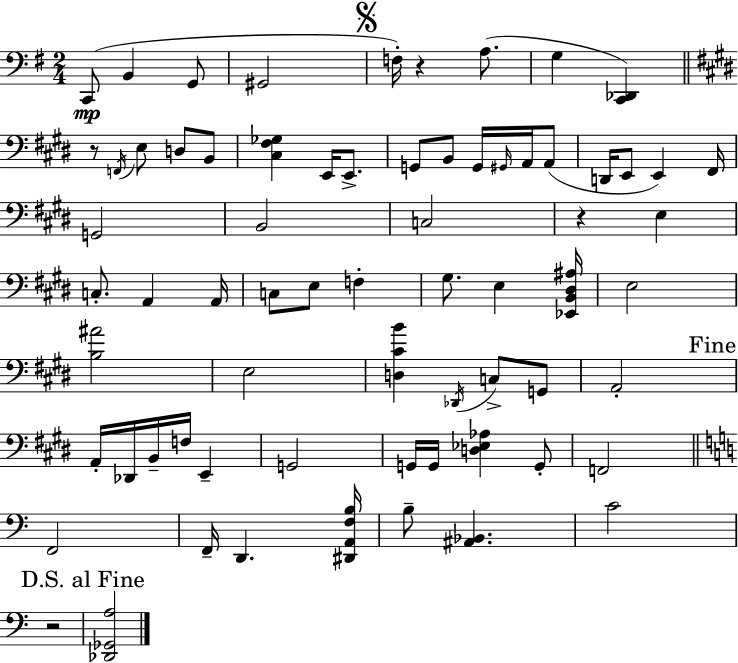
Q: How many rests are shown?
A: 4